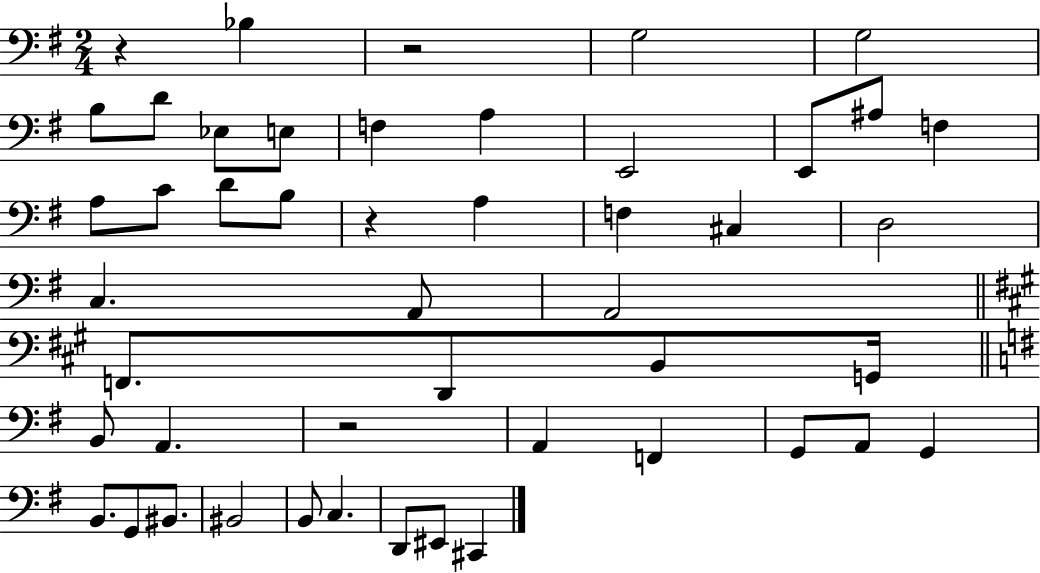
R/q Bb3/q R/h G3/h G3/h B3/e D4/e Eb3/e E3/e F3/q A3/q E2/h E2/e A#3/e F3/q A3/e C4/e D4/e B3/e R/q A3/q F3/q C#3/q D3/h C3/q. A2/e A2/h F2/e. D2/e B2/e G2/s B2/e A2/q. R/h A2/q F2/q G2/e A2/e G2/q B2/e. G2/e B#2/e. B#2/h B2/e C3/q. D2/e E#2/e C#2/q